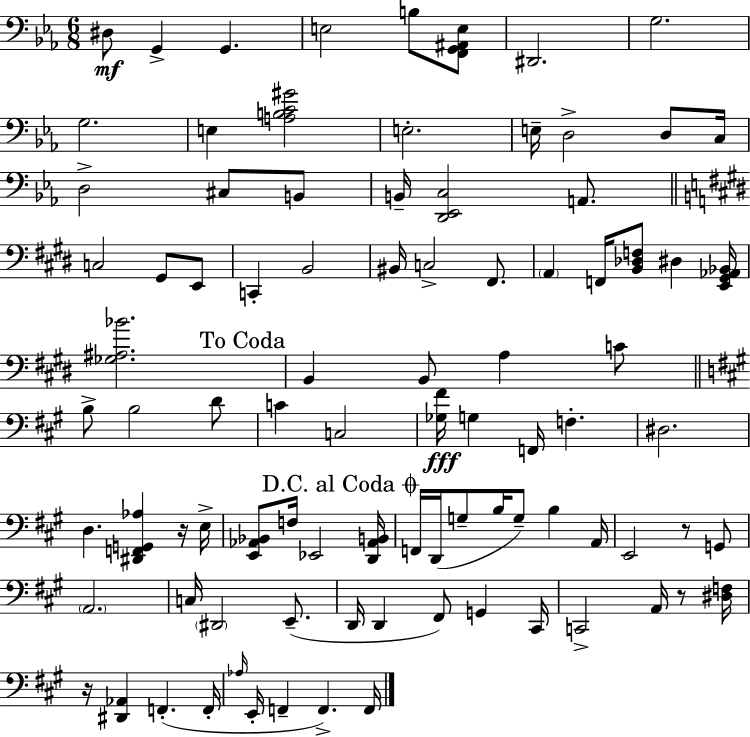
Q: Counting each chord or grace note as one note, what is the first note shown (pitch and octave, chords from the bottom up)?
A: D#3